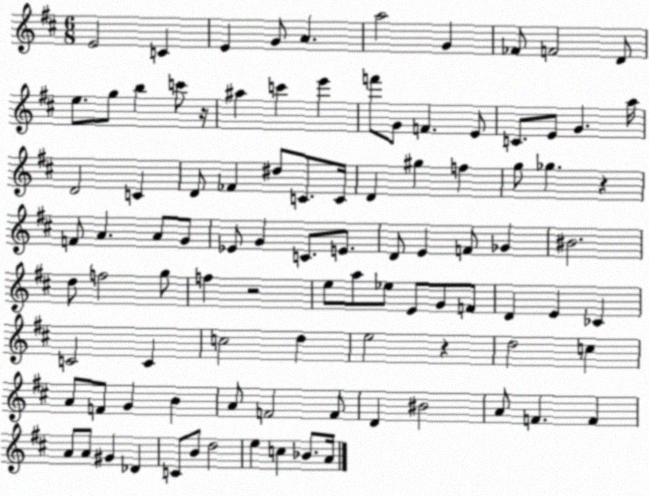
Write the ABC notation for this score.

X:1
T:
M:6/8
L:1/8
K:D
E4 =C2 | E2 G A3 | a4 G2 | _F =F4 D |
e3/2 g b2 =c' z/2 | ^a2 =c'2 e'2 | =f' G =F3 E | =C3/2 E G3 a/2 |
D4 =C2 | D _F2 ^d =C3/2 =C/2 | D2 ^g2 =f2 | g _g3 z2 |
=F A3 A G | _E G2 =C3/2 =E3/2 | D E2 =F _G2 | ^B6 |
d =f4 g | =f2 z4 | e a _e =E G =F | D2 E2 _C2 |
=C4 =C2 | =c4 d2 | e4 z2 | d4 =c2 |
A =F G2 B2 | A =F4 =F | D2 ^B4 | A =F3 =F2 |
A A ^G2 _D2 | =C B d4 | e2 =c2 _B3/2 A/2 |]